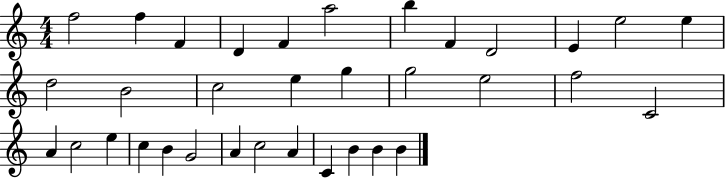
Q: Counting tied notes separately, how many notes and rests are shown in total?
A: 34